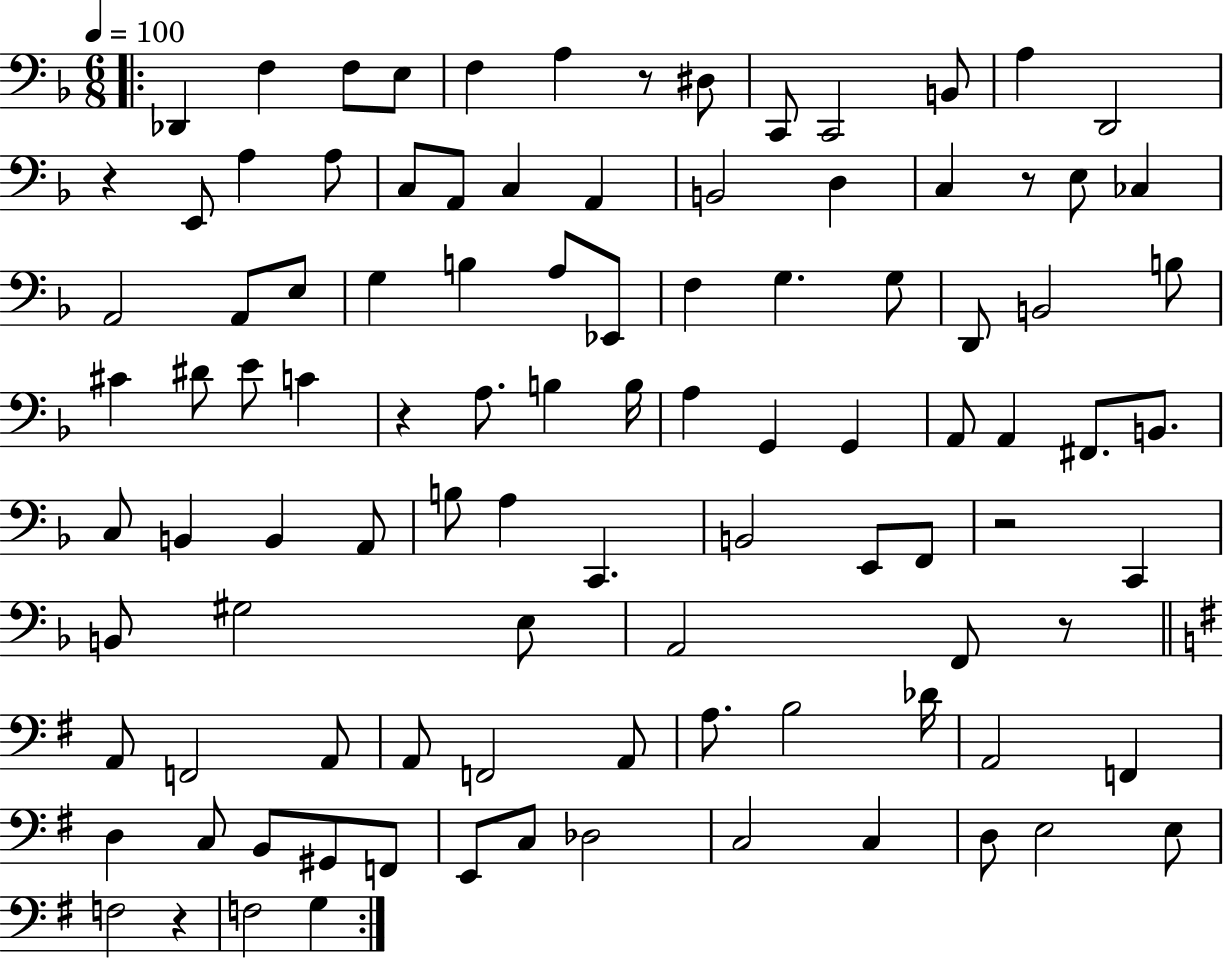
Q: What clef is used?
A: bass